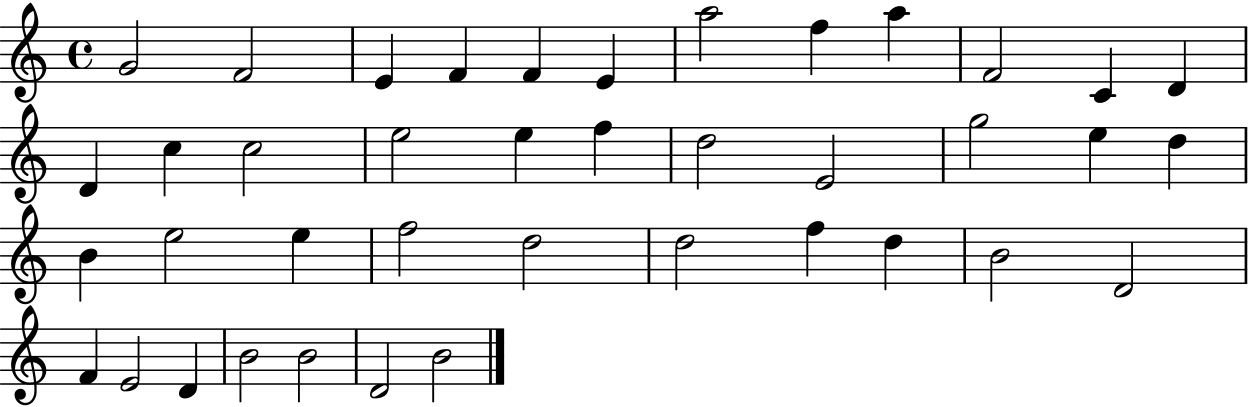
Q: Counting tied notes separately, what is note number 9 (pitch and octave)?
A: A5